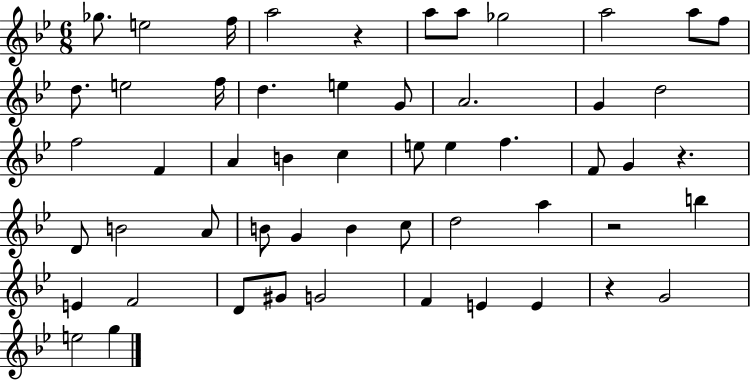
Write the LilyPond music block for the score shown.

{
  \clef treble
  \numericTimeSignature
  \time 6/8
  \key bes \major
  ges''8. e''2 f''16 | a''2 r4 | a''8 a''8 ges''2 | a''2 a''8 f''8 | \break d''8. e''2 f''16 | d''4. e''4 g'8 | a'2. | g'4 d''2 | \break f''2 f'4 | a'4 b'4 c''4 | e''8 e''4 f''4. | f'8 g'4 r4. | \break d'8 b'2 a'8 | b'8 g'4 b'4 c''8 | d''2 a''4 | r2 b''4 | \break e'4 f'2 | d'8 gis'8 g'2 | f'4 e'4 e'4 | r4 g'2 | \break e''2 g''4 | \bar "|."
}